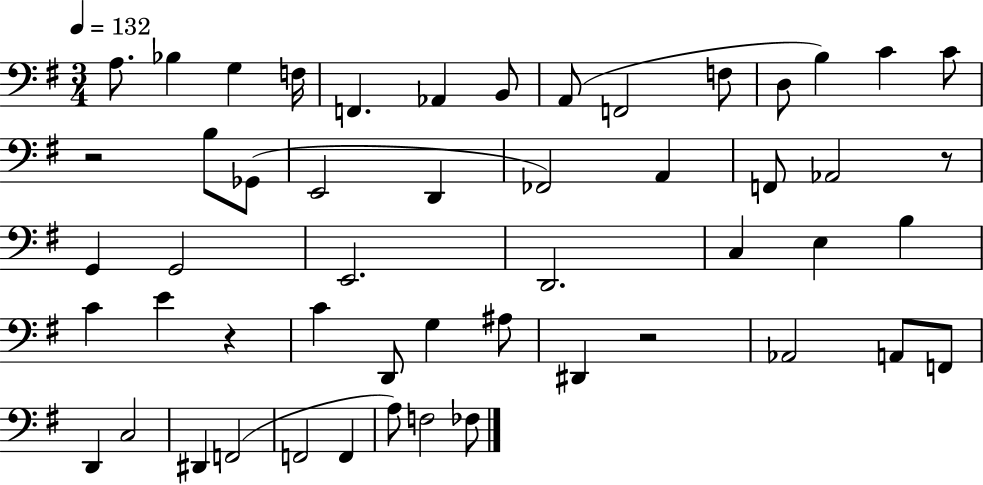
{
  \clef bass
  \numericTimeSignature
  \time 3/4
  \key g \major
  \tempo 4 = 132
  a8. bes4 g4 f16 | f,4. aes,4 b,8 | a,8( f,2 f8 | d8 b4) c'4 c'8 | \break r2 b8 ges,8( | e,2 d,4 | fes,2) a,4 | f,8 aes,2 r8 | \break g,4 g,2 | e,2. | d,2. | c4 e4 b4 | \break c'4 e'4 r4 | c'4 d,8 g4 ais8 | dis,4 r2 | aes,2 a,8 f,8 | \break d,4 c2 | dis,4 f,2( | f,2 f,4 | a8) f2 fes8 | \break \bar "|."
}